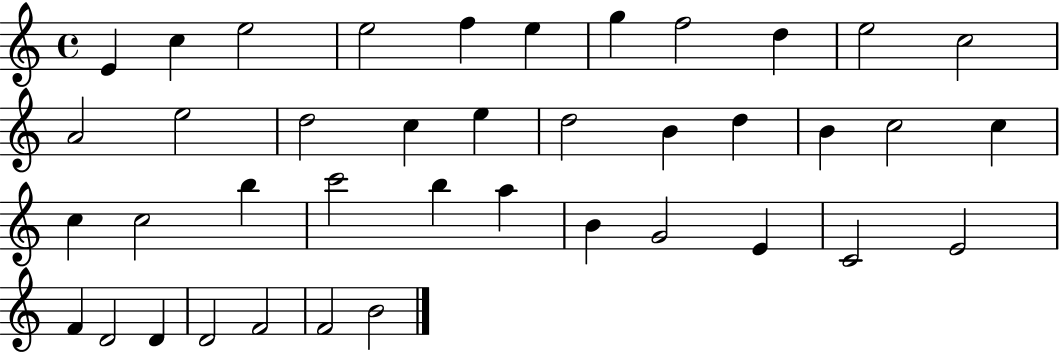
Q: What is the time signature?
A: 4/4